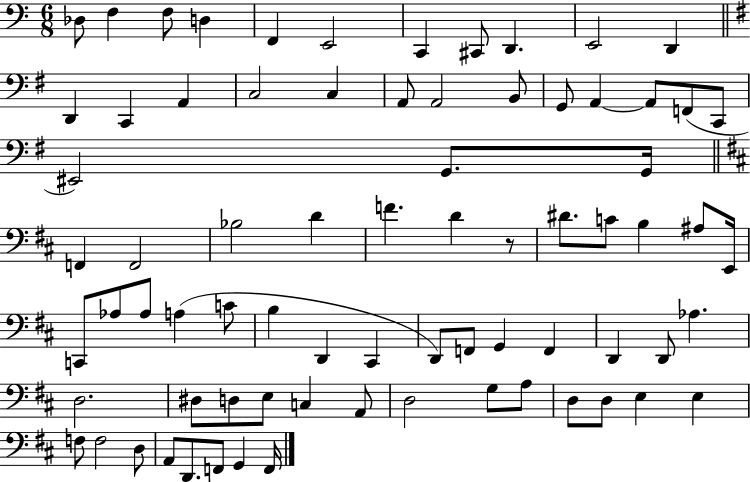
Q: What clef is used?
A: bass